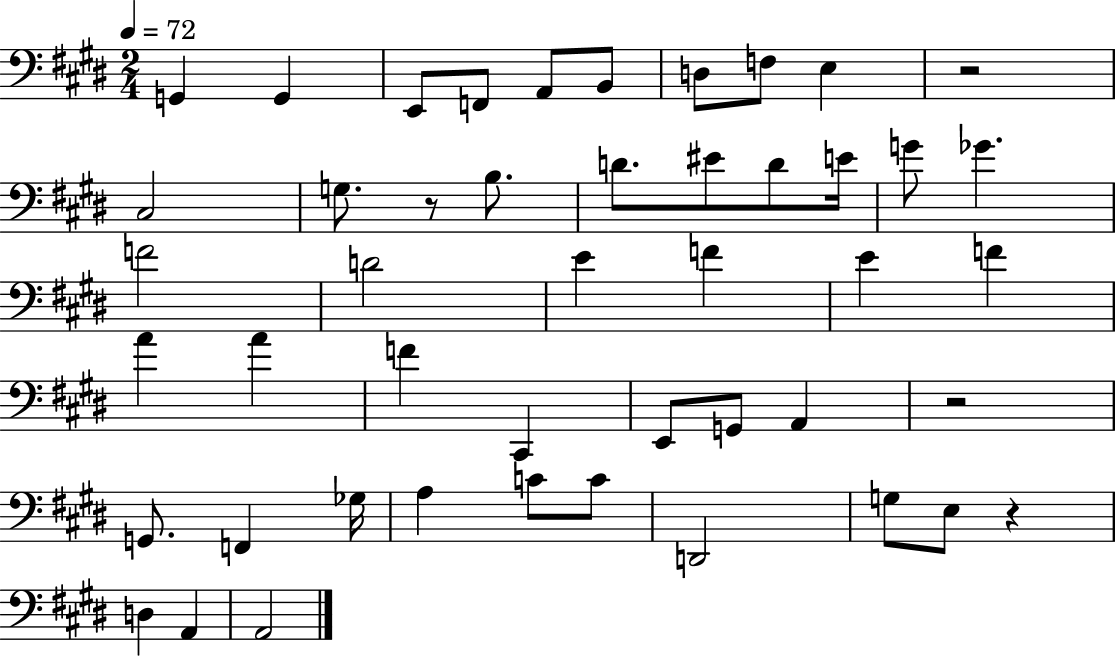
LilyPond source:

{
  \clef bass
  \numericTimeSignature
  \time 2/4
  \key e \major
  \tempo 4 = 72
  g,4 g,4 | e,8 f,8 a,8 b,8 | d8 f8 e4 | r2 | \break cis2 | g8. r8 b8. | d'8. eis'8 d'8 e'16 | g'8 ges'4. | \break f'2 | d'2 | e'4 f'4 | e'4 f'4 | \break a'4 a'4 | f'4 cis,4 | e,8 g,8 a,4 | r2 | \break g,8. f,4 ges16 | a4 c'8 c'8 | d,2 | g8 e8 r4 | \break d4 a,4 | a,2 | \bar "|."
}